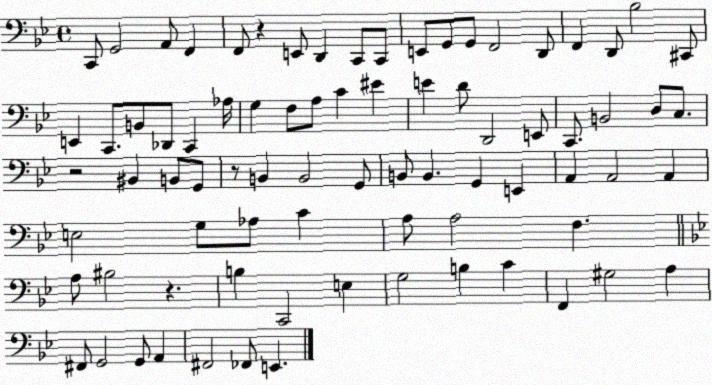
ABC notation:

X:1
T:
M:C
L:1/8
K:Bb clef=bass
C,, G,,4 A,, F,,2 | F,, z2 =E,, D,,2 C,, C,, | =E,, G,, G,, F,,4 D,, | F,,2 D,, B,4 ^C,, |
=E,,2 C,,3/2 =B,, _D,, C,,2 _A,/2 | G,2 F, A, C2 ^E2 | =E2 D D,,4 =E,, | C,,3/2 =B,,4 D, C,3/2 |
z4 ^B,,2 =B,, G,, | z =B,,2 =B,,4 G,, | =B,, =B,,3 G,,2 =E,,2 | A,,2 A,,4 A,,2 |
=E,4 G, _A, C2 | A, A,4 F,3 ||
K:Bb clef=bass
A, ^B,4 z3 | =B,2 C,,4 =E,2 | G,4 =B,2 C2 | F,,2 ^G,4 A,2 |
^F,, G,,4 G,, A,,2 | ^F,,4 _F,, =E,,3 |]